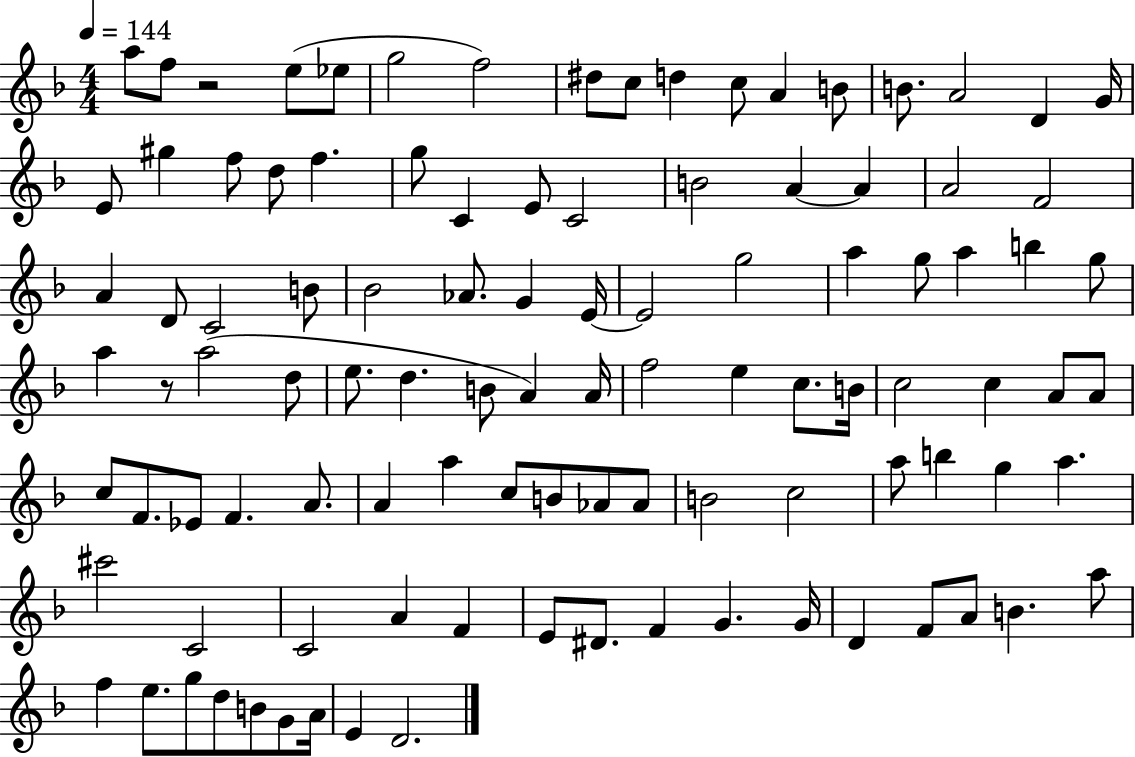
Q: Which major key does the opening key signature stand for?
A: F major